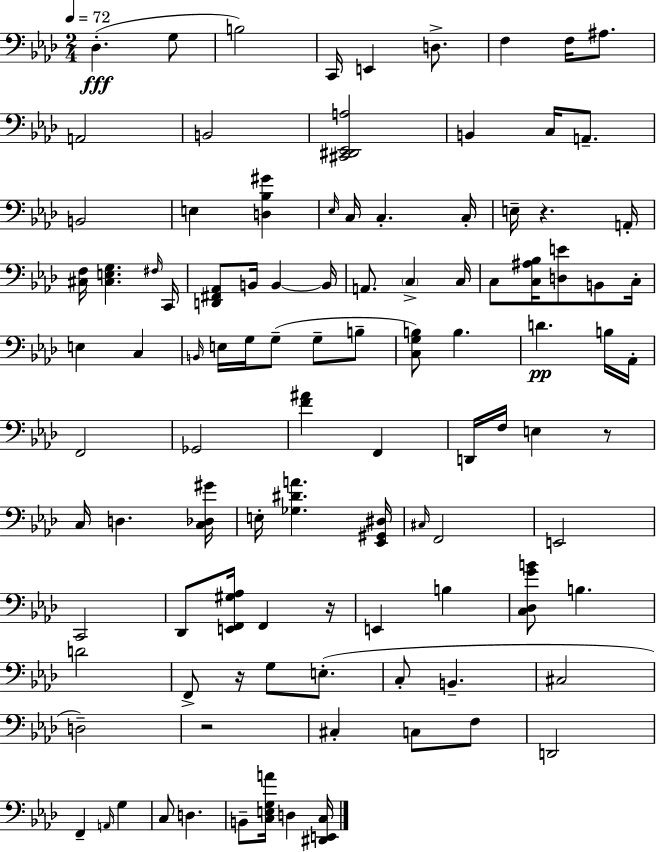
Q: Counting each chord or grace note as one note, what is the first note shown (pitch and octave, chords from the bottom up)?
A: Db3